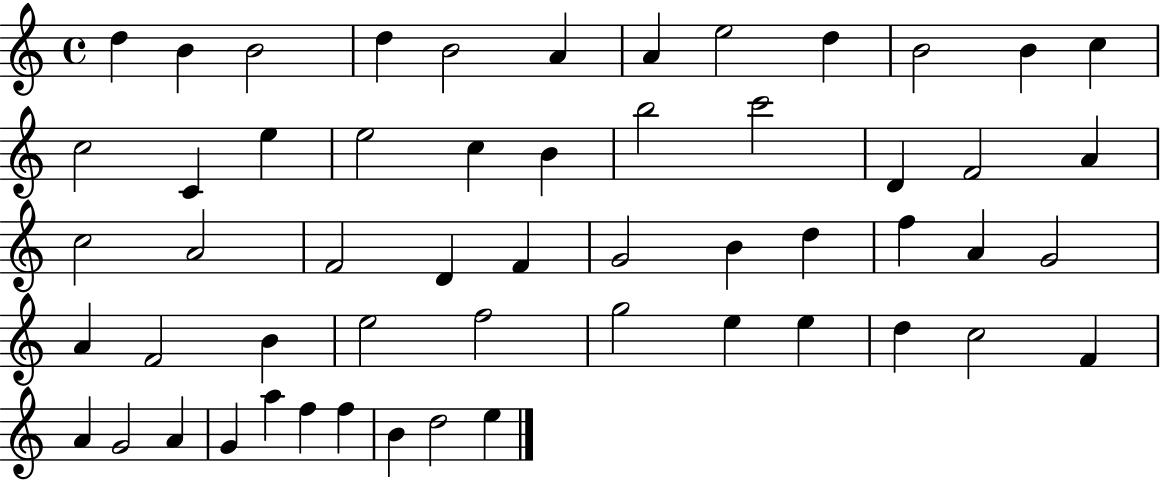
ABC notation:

X:1
T:
M:C
L:1/8
K:C
d2 B2 B4 | d2 B4 A2 | A2 e4 d2 | B4 B2 c2 |
c4 C2 e2 | e4 c2 B2 | b4 c'4 | D2 F4 A2 |
c4 A4 | F4 D2 F2 | G4 B2 d2 | f2 A2 G4 |
A2 F4 B2 | e4 f4 | g4 e2 e2 | d2 c4 F2 |
A2 G4 A2 | G2 a2 f2 f2 | B2 d4 e2 |]